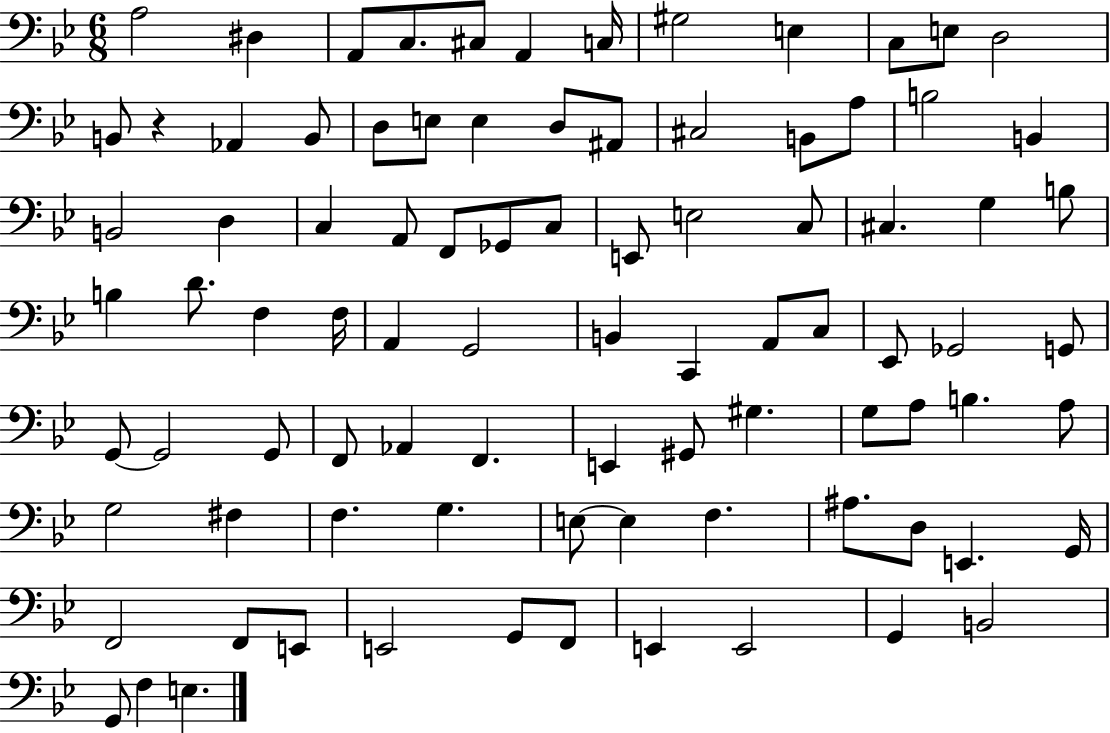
X:1
T:
M:6/8
L:1/8
K:Bb clef=bass
A,4 ^D,2 | A,, C,3/2 ^C, A,,2 =C,/2 | ^G,4 =E,2 | C, =E, D,4 |
=B,, z2 _A,,2 =B,, | D, =E, =E,2 D, ^A,, | ^C,4 =B,, A, | =B,4 =B,,2 |
=B,,4 D,2 | C,2 A,, F,, _G,, C, | =E,, =E,4 C, | ^C,3 G,2 =B, |
=B,2 D3/2 F,2 F,/2 | A,,2 G,,4 | =B,,2 C,,2 A,, C, | E,, _G,,4 =G,, |
G,,- G,,4 G,, | F,, _A,,2 F,,3 | =E,,2 ^G,, ^G,3 | G, A, =B,3 A, |
G,4 ^F,2 | F,3 G,3 | =E,- =E,2 F,3 | ^A,3/2 D, =E,,3 G,,/2 |
F,,4 F,, =E,, | =E,,4 G,, F,, | =E,,2 =E,,4 | G,,2 =B,,4 |
G,, F,2 =E,3 |]